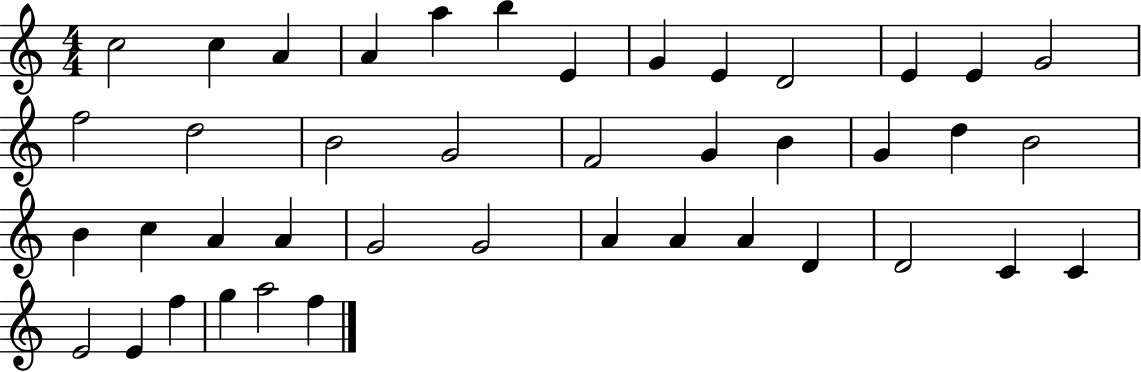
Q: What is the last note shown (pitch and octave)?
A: F5